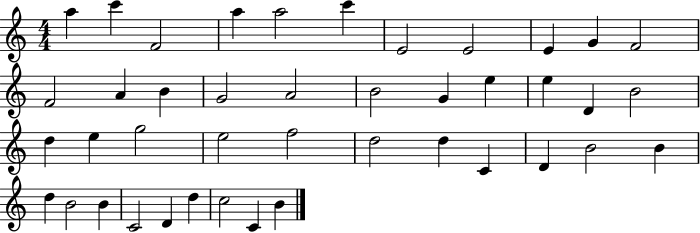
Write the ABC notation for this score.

X:1
T:
M:4/4
L:1/8
K:C
a2 c'2 F4 | a2 a4 c'2 | E4 E4 | E2 G2 F4 |
F4 A2 B2 | G4 A4 | B4 G2 e2 | e2 D2 B4 |
d2 e2 g4 | e4 f4 | d4 d2 C2 | D2 B4 B2 |
d2 B4 B2 | C4 D2 d2 | c4 C2 B2 |]